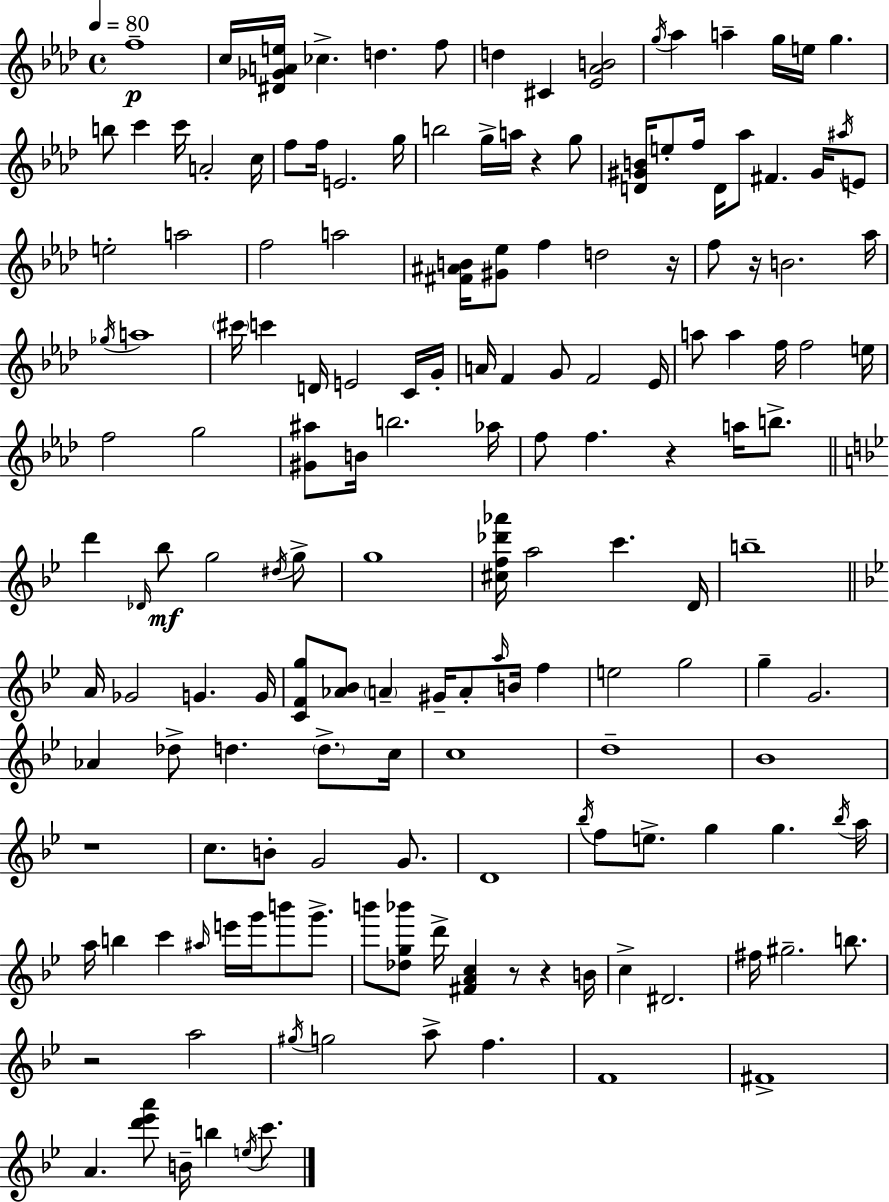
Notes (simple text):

F5/w C5/s [D#4,Gb4,A4,E5]/s Cb5/q. D5/q. F5/e D5/q C#4/q [Eb4,Ab4,B4]/h {G5/s} Ab5/q A5/q G5/s E5/s G5/q. B5/e C6/q C6/s A4/h C5/s F5/e F5/s E4/h. G5/s B5/h G5/s A5/s R/q G5/e [D4,G#4,B4]/s E5/e F5/s D4/s Ab5/e F#4/q. G#4/s {A#5/s} E4/e E5/h A5/h F5/h A5/h [F#4,A#4,B4]/s [G#4,Eb5]/e F5/q D5/h R/s F5/e R/s B4/h. Ab5/s {Gb5/s} A5/w C#6/s C6/q D4/s E4/h C4/s G4/s A4/s F4/q G4/e F4/h Eb4/s A5/e A5/q F5/s F5/h E5/s F5/h G5/h [G#4,A#5]/e B4/s B5/h. Ab5/s F5/e F5/q. R/q A5/s B5/e. D6/q {Db4/s} Bb5/e G5/h {D#5/s} G5/e G5/w [C#5,F5,Db6,Ab6]/s A5/h C6/q. D4/s B5/w A4/s Gb4/h G4/q. G4/s [C4,F4,G5]/e [Ab4,Bb4]/e A4/q G#4/s A4/e {A5/s} B4/s F5/q E5/h G5/h G5/q G4/h. Ab4/q Db5/e D5/q. D5/e. C5/s C5/w D5/w Bb4/w R/w C5/e. B4/e G4/h G4/e. D4/w {Bb5/s} F5/e E5/e. G5/q G5/q. {Bb5/s} A5/s A5/s B5/q C6/q {A#5/s} E6/s G6/s B6/e G6/e. B6/e [Db5,G5,Bb6]/e D6/s [F#4,A4,C5]/q R/e R/q B4/s C5/q D#4/h. F#5/s G#5/h. B5/e. R/h A5/h {G#5/s} G5/h A5/e F5/q. F4/w F#4/w A4/q. [D6,Eb6,A6]/e B4/s B5/q {E5/s} C6/e.